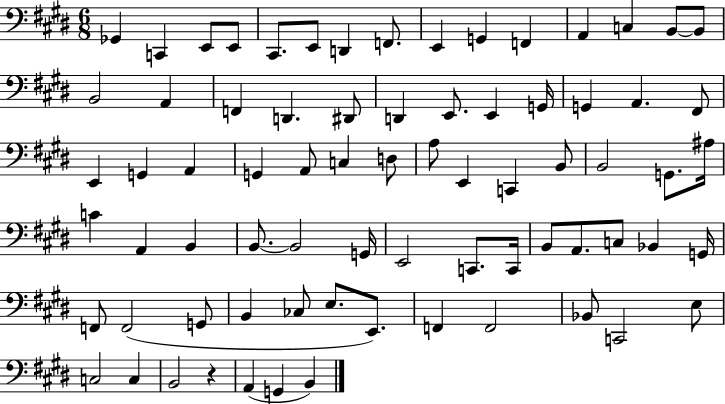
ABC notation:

X:1
T:
M:6/8
L:1/8
K:E clef=bass
_G,,2 =C,,2 E,, E,, | C,,3/2 E,, =D,,2 =F,,3/2 | E,,2 =G,,2 =F,,2 | A,,2 =C,2 B,,- B,, |
B,,4 A,,2 | =F,,2 =D,,3 ^D,, | =D,,2 E,,3/2 E,,2 =G,,/2 | =G,,2 A,,3 F,, |
E,,2 =G,,2 A,,2 | =G,,2 A,, =C,2 =D, | A, E,,2 =C,,2 B,, | B,,4 =G,,3/2 ^A,/2 |
=C2 A,,2 B,,2 | B,,3/2- B,,4 =G,,/2 | E,,4 =C,,3/2 =C,,/2 | B,, A,,3/2 =C, _B,,2 =G,,/2 |
=F,, (=F,,4 =G,, | B,,2 _C, E,3/2 E,,3/2) | =F,,2 =F,,4 | _B,, =C,,4 E, |
=C,4 =C,2 | B,,4 z2 | (A,,2 =G,,2 B,,2) |]